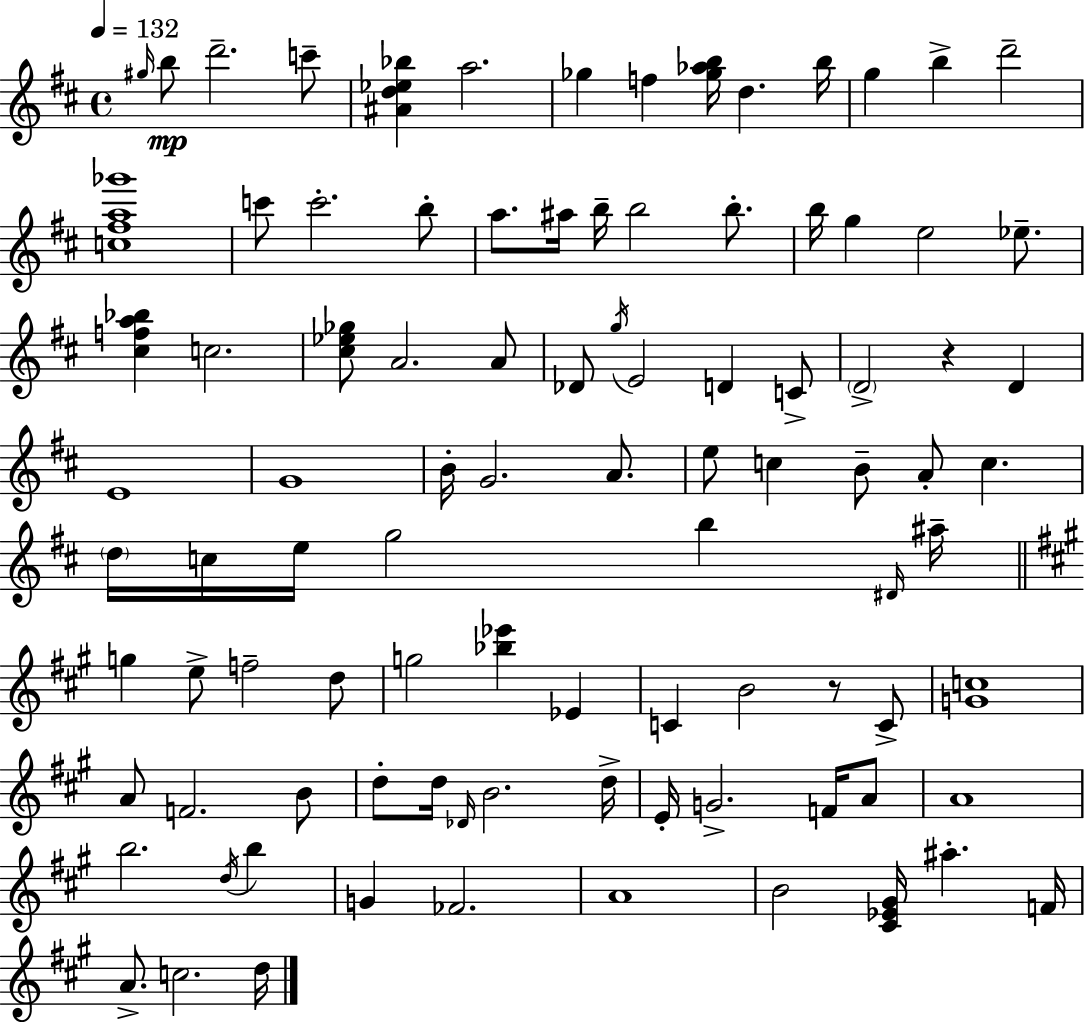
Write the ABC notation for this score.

X:1
T:
M:C
L:1/8
Q:1/4=132
K:D
{^g/2} !mp!b !tenuto!d'6 !tenuto!=c' | [^Ad_e_b]2 =a6 | _g2 =f2 [_g_ab]/2 d3 b/2 | g2 !accent!b2 !tenuto!d'4 |
[=cfa_g']8 | =c' .=c'6 .b | a3/2 ^a/2 !tenuto!b/2 b4 .b3/2 | b/2 g2 e4 !tenuto!_e3/2 |
[c=fa_b]2 =c6 | [c_e_g] A6 A | _D {/g/2} E4 =D2 !accent!=C | !accent!D4 z2 D2 |
E8 | G8 | .B/2 G6 A3/2 | e =c2 !tenuto!B .A =c3 |
d/2 =c/2 e/2 g4 b2 {^D/2} !tenuto!^a/2 ||
K:A
=g2 !accent!e !tenuto!=f4 d | =g4 [_b_e']2 _E2 | =C2 B4 z !accent!=C | [=G=c]8 |
A =F6 B | .d d/2 {_D/2} B6 !accent!=d/2 | .E/2 !accent!=G6 =F/2 A | A8 |
b6 {/d/2} b2 | =G2 _F6 | A8 | B4 [C_EG]/2 .^a3 =F/2 |
!accent!A3/2 =c6 d/2 |]